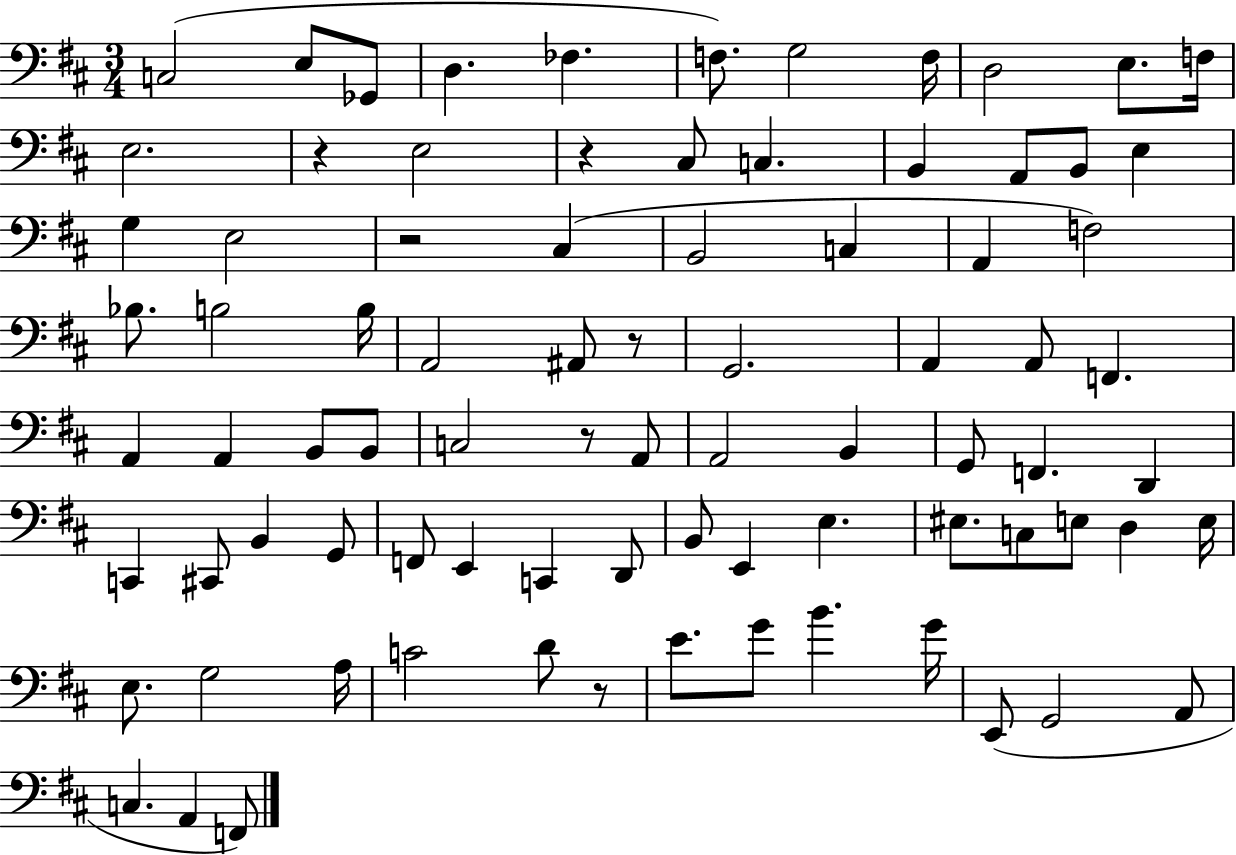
X:1
T:
M:3/4
L:1/8
K:D clef=bass
(=C,4 E, _G,, | D,3 _F,3 | =F,3/2) G,4 =F,/2 | D,4 E,3/2 =F,/2 |
E,6 | z2 E,4 | z2 C, =C,3 | B,,2 A,, B,, E,2 |
G,2 E,4 | z4 (C,2 | B,,4 =C,2 | A,,2 =F,4) |
_B,3/2 =B,4 =B,/2 | A,,4 ^A,, z | G,,6 | A,,2 A,, =F,,3 |
A,,2 A,,2 B,, B,, | =C,4 z A,, | A,,4 B,,2 | G,, =F,,3 D,,2 |
=C,,2 ^C,, B,,2 G,, | =F,, E,,2 =C,,2 D,, | B,, E,,2 E,3 | ^E,3/2 =C, =E, D,2 =E,/2 |
E,3/2 G,4 A,/2 | =C4 D z | E3/2 G B3 G/2 | (E,, G,,4 A,, |
=C,3 A,,2 =F,,) |]